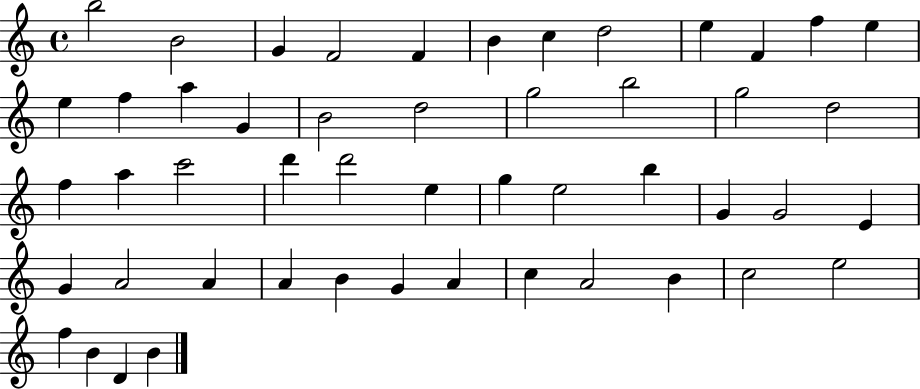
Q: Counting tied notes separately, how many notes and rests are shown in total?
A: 50